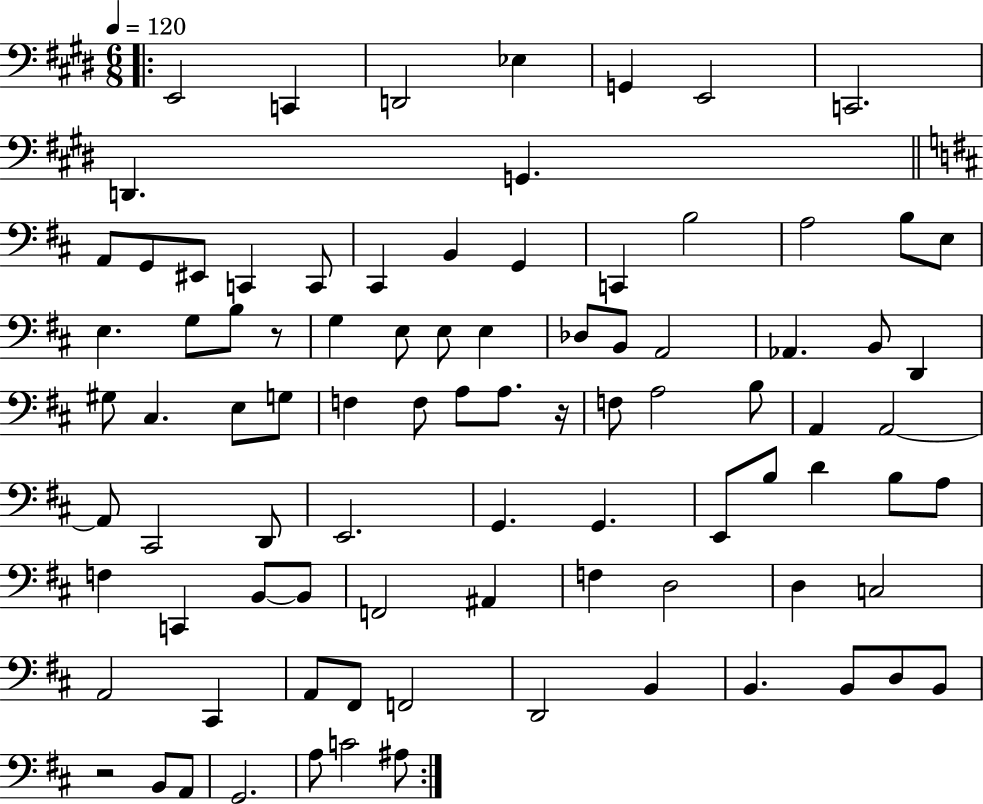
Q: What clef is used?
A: bass